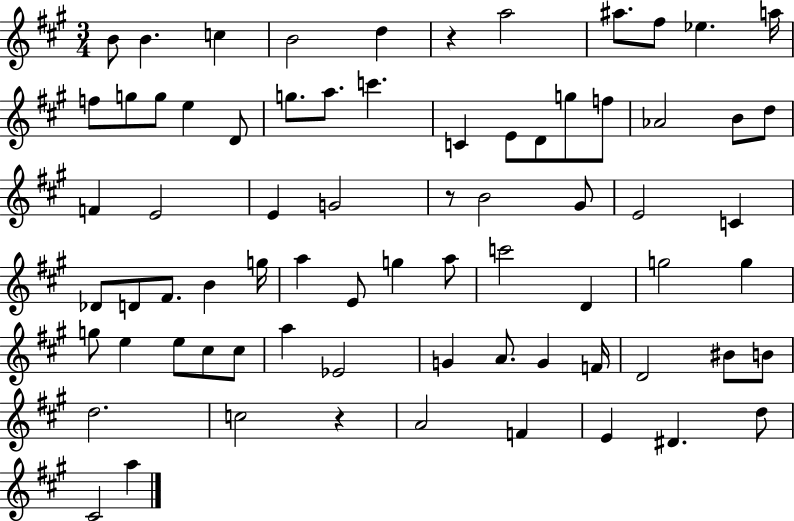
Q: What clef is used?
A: treble